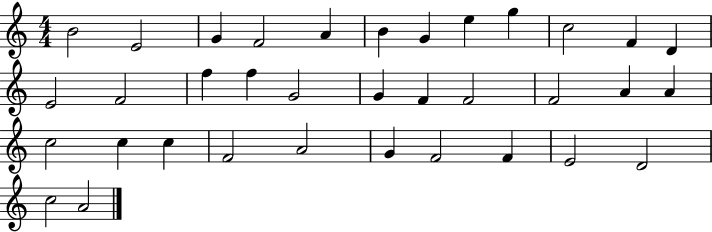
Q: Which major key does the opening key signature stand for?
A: C major